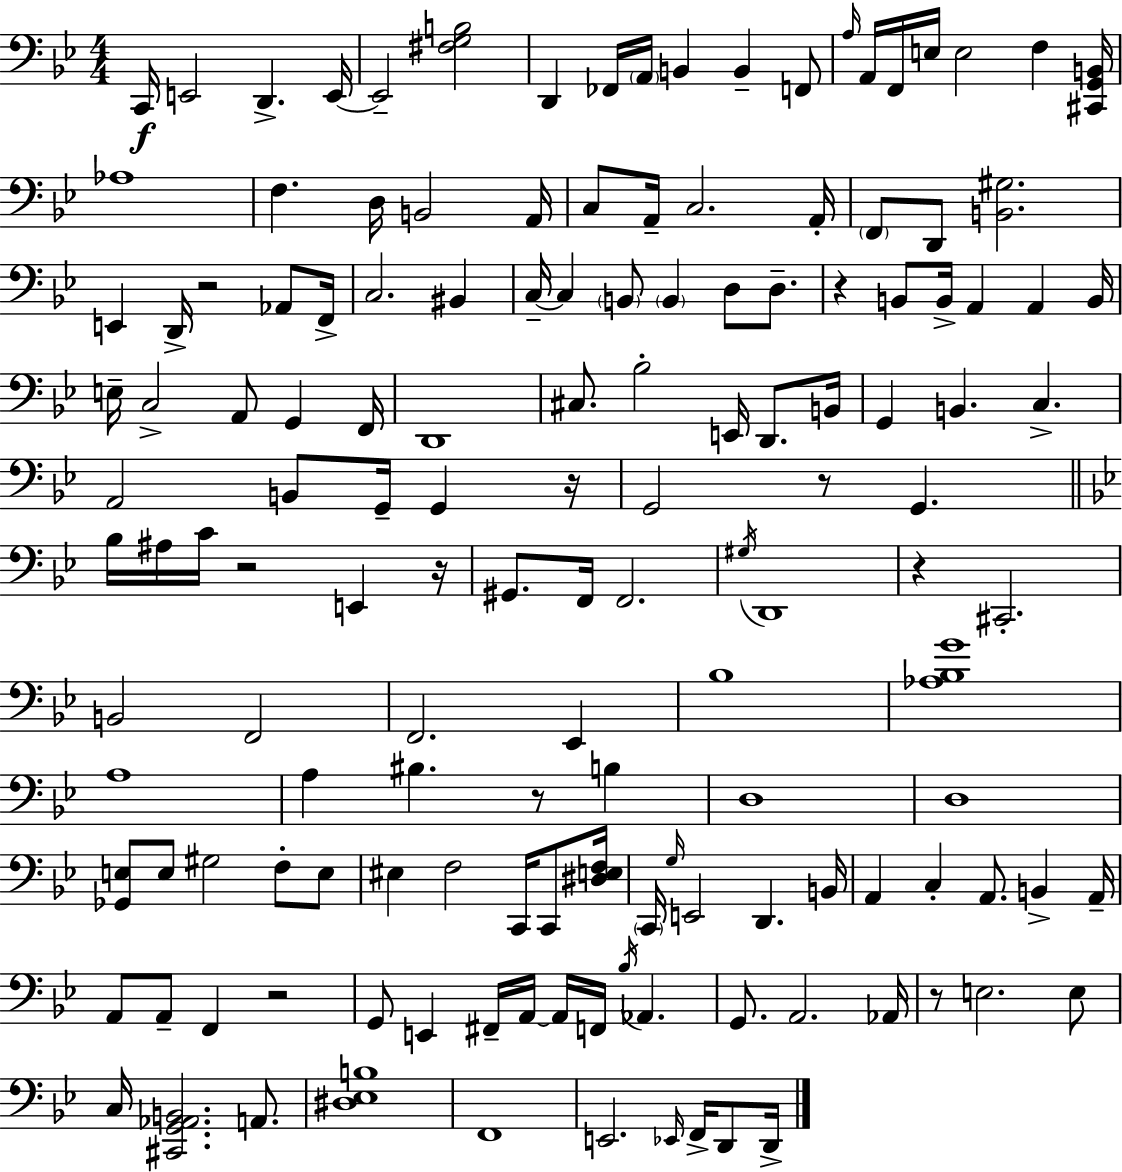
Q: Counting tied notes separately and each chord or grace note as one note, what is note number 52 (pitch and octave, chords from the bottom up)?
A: G2